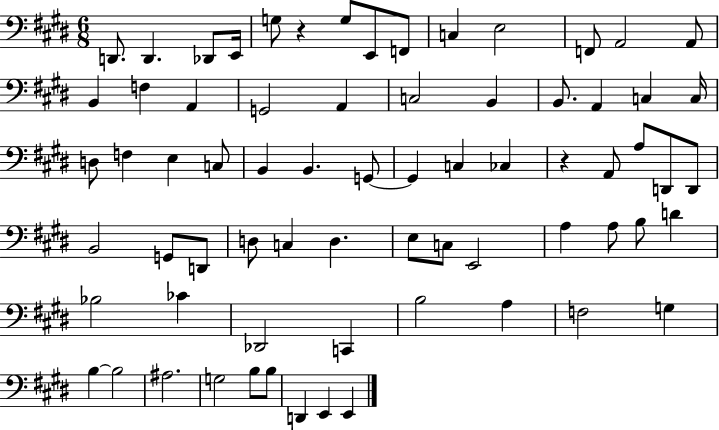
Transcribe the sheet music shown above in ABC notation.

X:1
T:
M:6/8
L:1/8
K:E clef=bass
=D,,3/2 =D,,3 _D,, E,,/2 | =G, z2 =G, E,, =F,, | =C,2 E,4 | =F,, A,,4 A,, |
B,,2 =F,2 A,,2 | =G,,4 A,,2 | =C,4 B,,2 | B,,3/2 A,,2 =C,2 =C,/2 |
=D, =F,2 E,2 =C, | B,,2 B,,3 =G,,- | =G,,2 =C,2 _C,2 | z2 A,, A, =D,, =D,, |
B,,4 =G,, =D,, | =D, =C,2 =D,3 | E, =C, E,,4 | A,2 A, B, =D2 |
_B,4 _C2 | _D,,4 =C,,2 | B,4 A,2 | =F,4 =G,2 |
B,2- B,4 | ^A,6 | =G,4 B, B, | =D,,2 E,,2 E,,2 |]